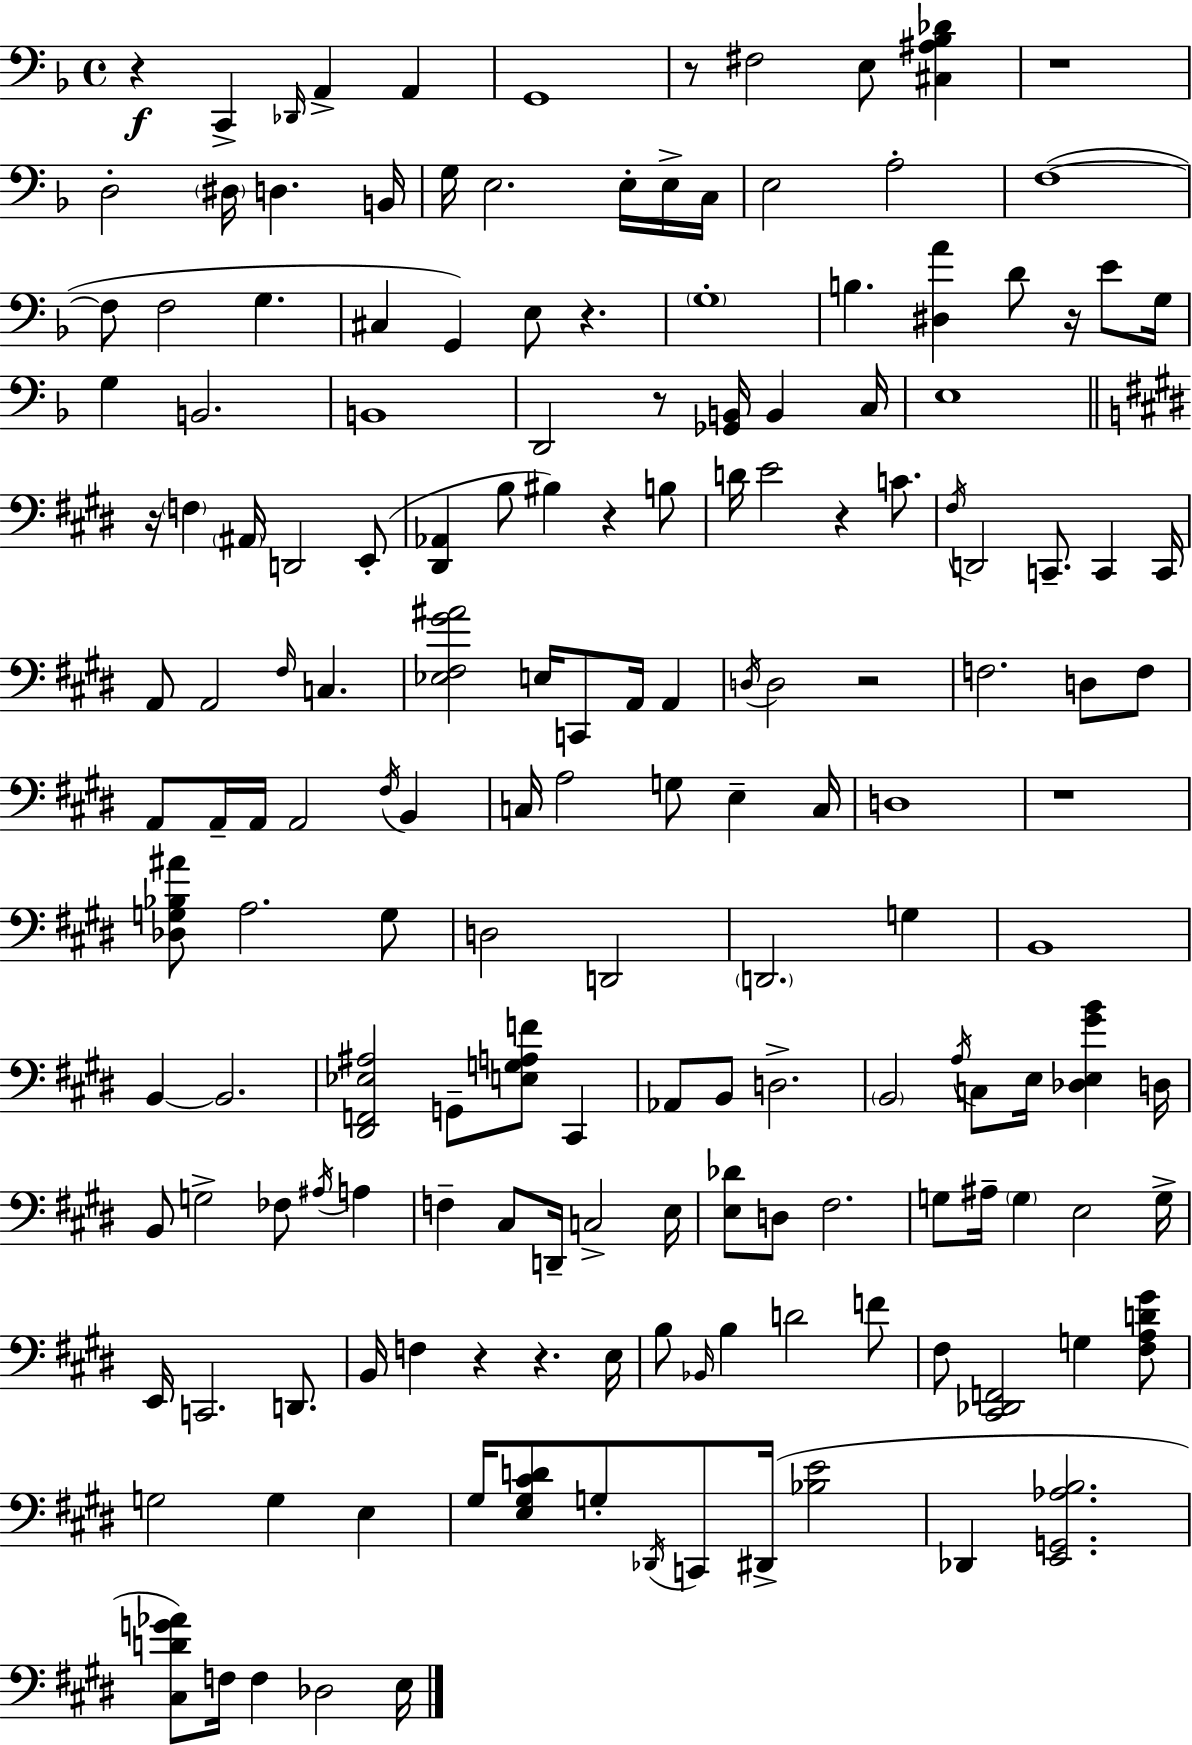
{
  \clef bass
  \time 4/4
  \defaultTimeSignature
  \key d \minor
  r4\f c,4-> \grace { des,16 } a,4-> a,4 | g,1 | r8 fis2 e8 <cis ais bes des'>4 | r1 | \break d2-. \parenthesize dis16 d4. b,16 | g16 e2. e16-. e16-> c16 | e2 a2-. | f1~( | \break f8 f2 g4. | cis4 g,4) e8 r4. | \parenthesize g1-. | b4. <dis a'>4 d'8 r16 e'8 g16 | \break g4 b,2. | b,1 | d,2 r8 <ges, b,>16 b,4 c16 | e1 | \break \bar "||" \break \key e \major r16 \parenthesize f4 \parenthesize ais,16 d,2 e,8-.( | <dis, aes,>4 b8 bis4) r4 b8 | d'16 e'2 r4 c'8. | \acciaccatura { fis16 } d,2 c,8.-- c,4 c,16 | \break a,8 a,2 \grace { fis16 } c4. | <ees fis gis' ais'>2 e16 c,8 a,16 a,4 | \acciaccatura { d16 } d2 r2 | f2. d8 f8 | \break a,8 a,16-- a,16 a,2 \acciaccatura { fis16 } b,4 | c16 a2 g8 e4-- c16 | d1 | r1 | \break <des g bes ais'>8 a2. g8 | d2 d,2 | \parenthesize d,2. g4 | b,1 | \break b,4~ b,2. | <dis, f, ees ais>2 g,8-- <e g a f'>8 cis,4 | aes,8 b,8 d2.-> | \parenthesize b,2 \acciaccatura { a16 } c8 e16 <des e gis' b'>4 d16 | \break b,8 g2-> fes8 \acciaccatura { ais16 } a4 | f4-- cis8 d,16-- c2-> e16 | <e des'>8 d8 fis2. | g8 ais16-- \parenthesize g4 e2 g16-> | \break e,16 c,2. d,8. | b,16 f4 r4 r4. e16 | b8 \grace { bes,16 } b4 d'2 f'8 | fis8 <cis, des, f,>2 g4 <fis a d' gis'>8 | \break g2 g4 e4 | gis16 <e gis cis' d'>8 g8-. \acciaccatura { des,16 } c,8 dis,16->( <bes e'>2 | des,4 <e, g, aes b>2. | <cis d' g' aes'>8) f16 f4 des2 e16 | \break \bar "|."
}